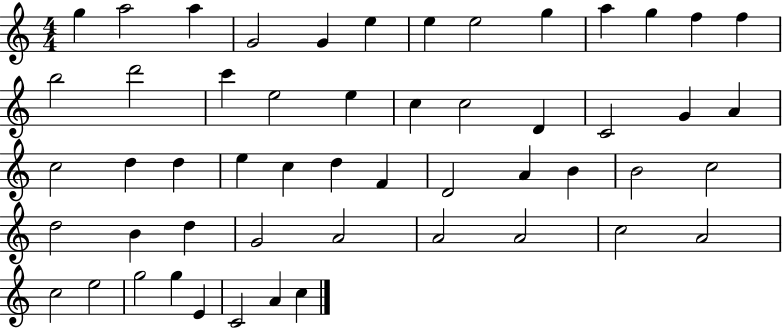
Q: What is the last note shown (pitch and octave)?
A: C5